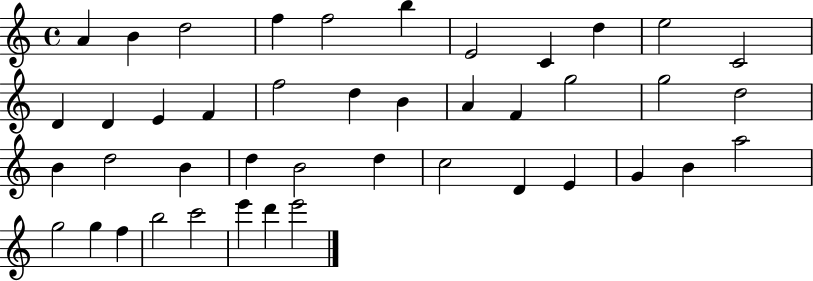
{
  \clef treble
  \time 4/4
  \defaultTimeSignature
  \key c \major
  a'4 b'4 d''2 | f''4 f''2 b''4 | e'2 c'4 d''4 | e''2 c'2 | \break d'4 d'4 e'4 f'4 | f''2 d''4 b'4 | a'4 f'4 g''2 | g''2 d''2 | \break b'4 d''2 b'4 | d''4 b'2 d''4 | c''2 d'4 e'4 | g'4 b'4 a''2 | \break g''2 g''4 f''4 | b''2 c'''2 | e'''4 d'''4 e'''2 | \bar "|."
}